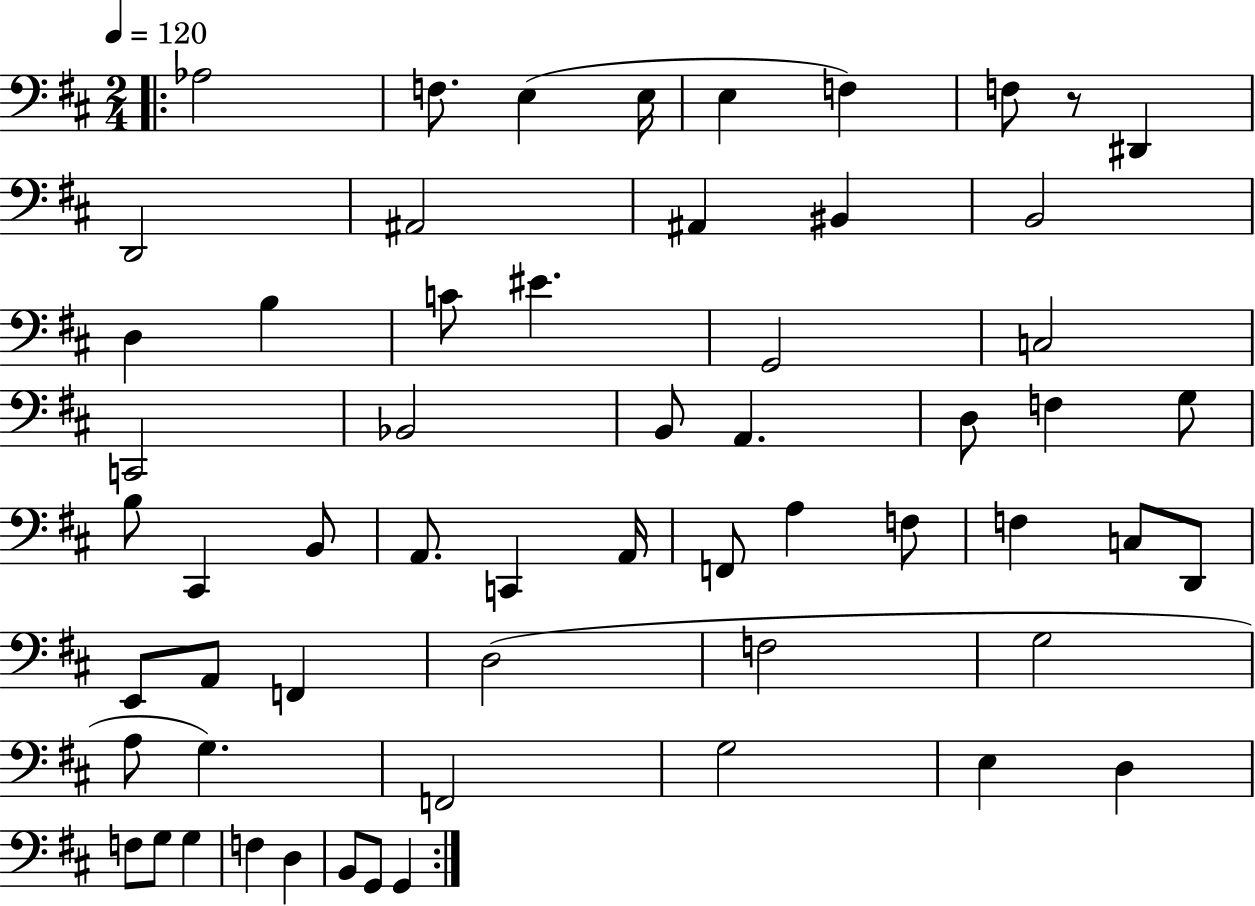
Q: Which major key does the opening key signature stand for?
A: D major